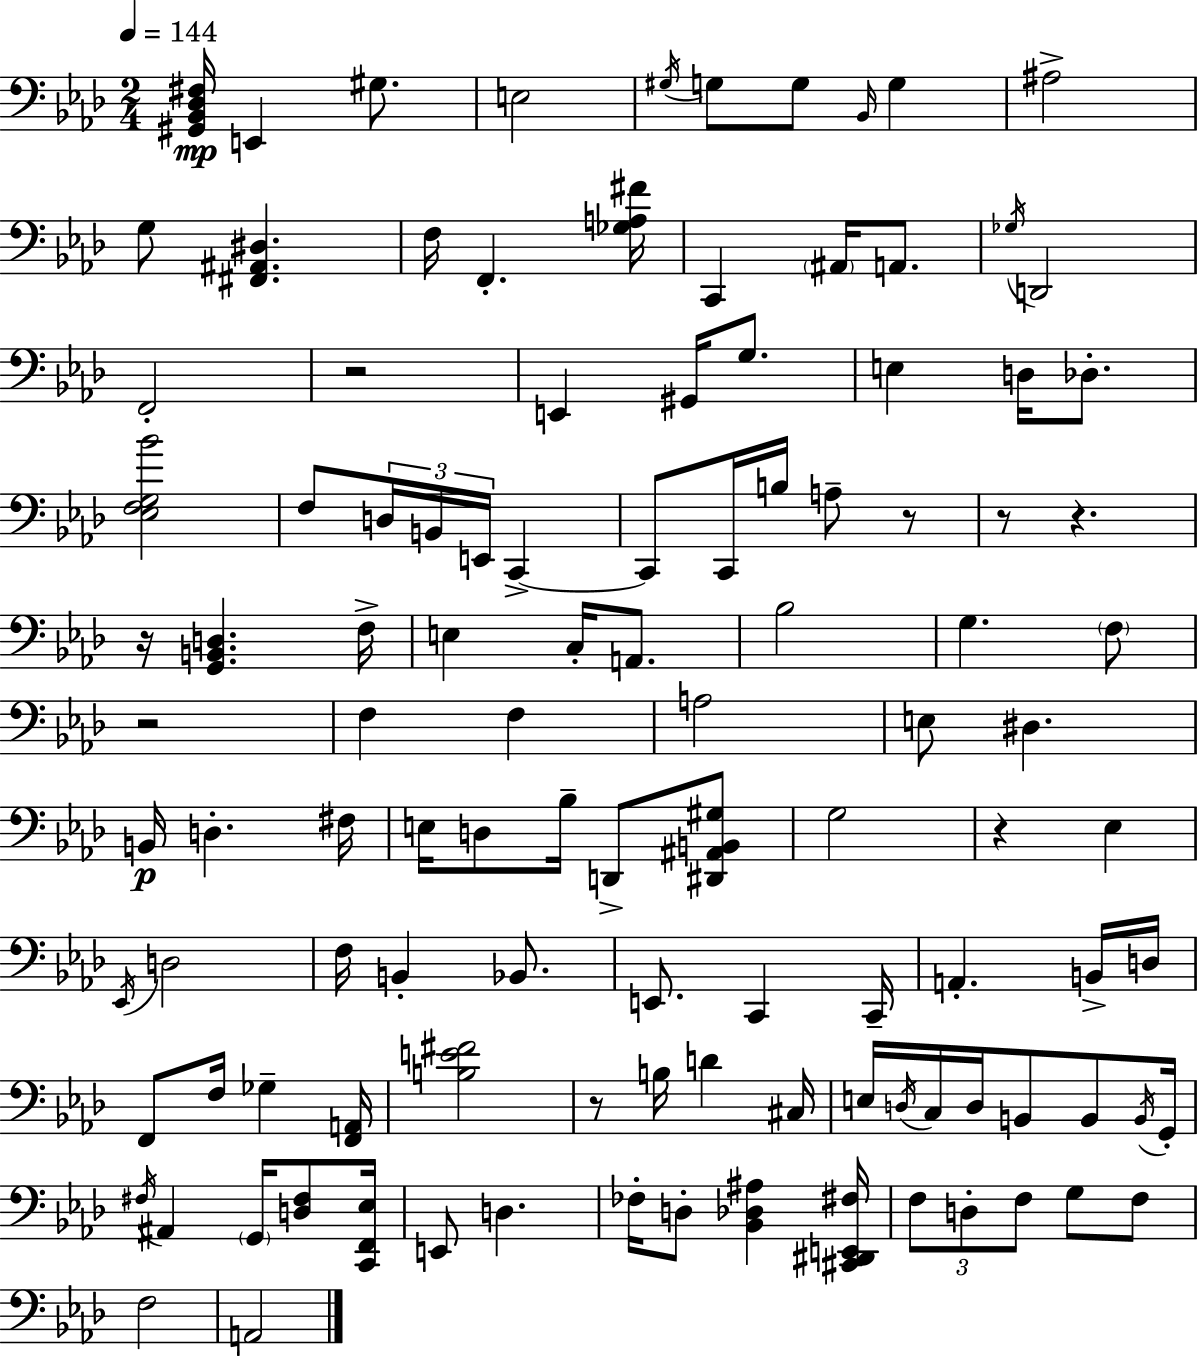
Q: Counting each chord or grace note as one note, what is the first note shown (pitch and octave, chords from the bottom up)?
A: [G#2,Bb2,Db3,F#3]